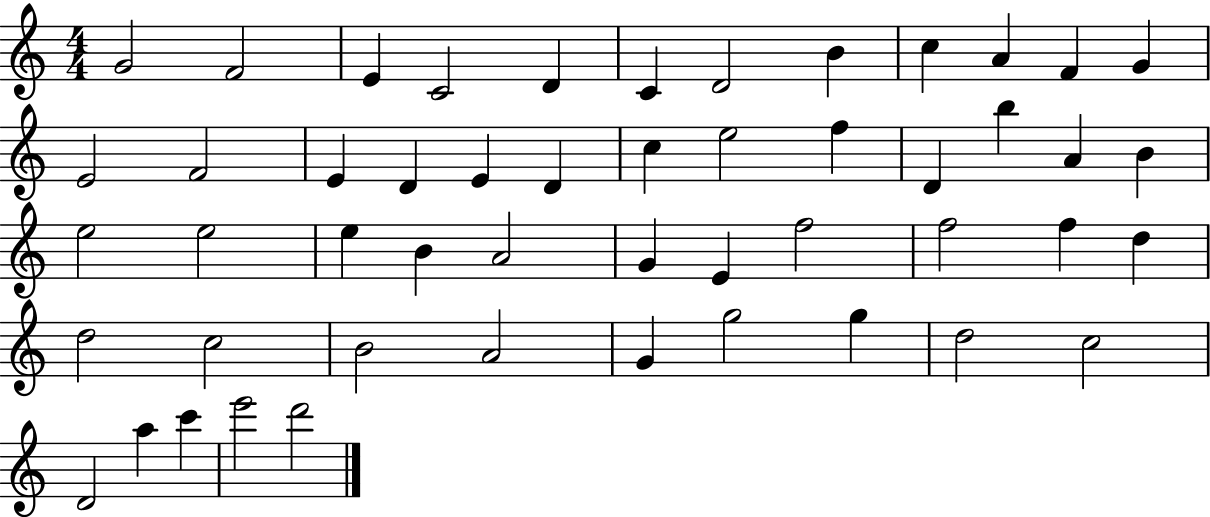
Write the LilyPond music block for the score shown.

{
  \clef treble
  \numericTimeSignature
  \time 4/4
  \key c \major
  g'2 f'2 | e'4 c'2 d'4 | c'4 d'2 b'4 | c''4 a'4 f'4 g'4 | \break e'2 f'2 | e'4 d'4 e'4 d'4 | c''4 e''2 f''4 | d'4 b''4 a'4 b'4 | \break e''2 e''2 | e''4 b'4 a'2 | g'4 e'4 f''2 | f''2 f''4 d''4 | \break d''2 c''2 | b'2 a'2 | g'4 g''2 g''4 | d''2 c''2 | \break d'2 a''4 c'''4 | e'''2 d'''2 | \bar "|."
}